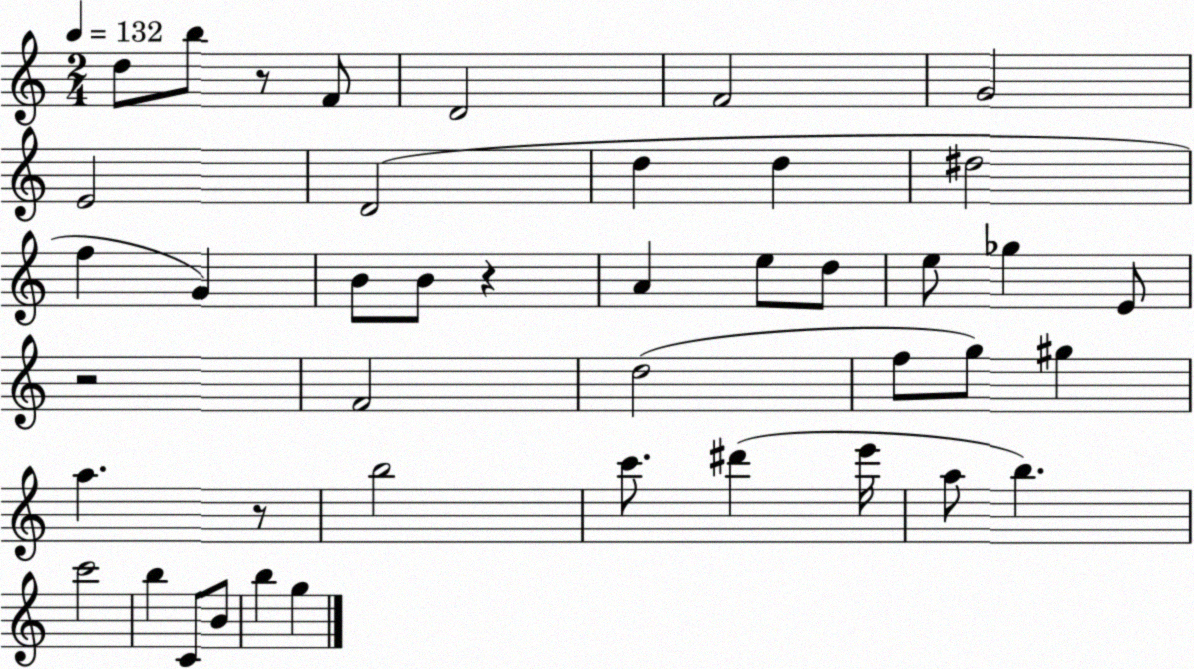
X:1
T:
M:2/4
L:1/8
Q:1/4=132
K:C
d b z F | D4 | F4 | G4 |
E4 | (D4 | d2 d2 | ^d4 |
f2 G2) | B B z2 | A2 e d | e _g2 E |
z4 | F4 | (d4 | f g) ^g2 |
a3 z | b4 | c'3/2 (^d'2 e'/2 | a b3) |
c'4 | b2 C B | b2 g2 |]